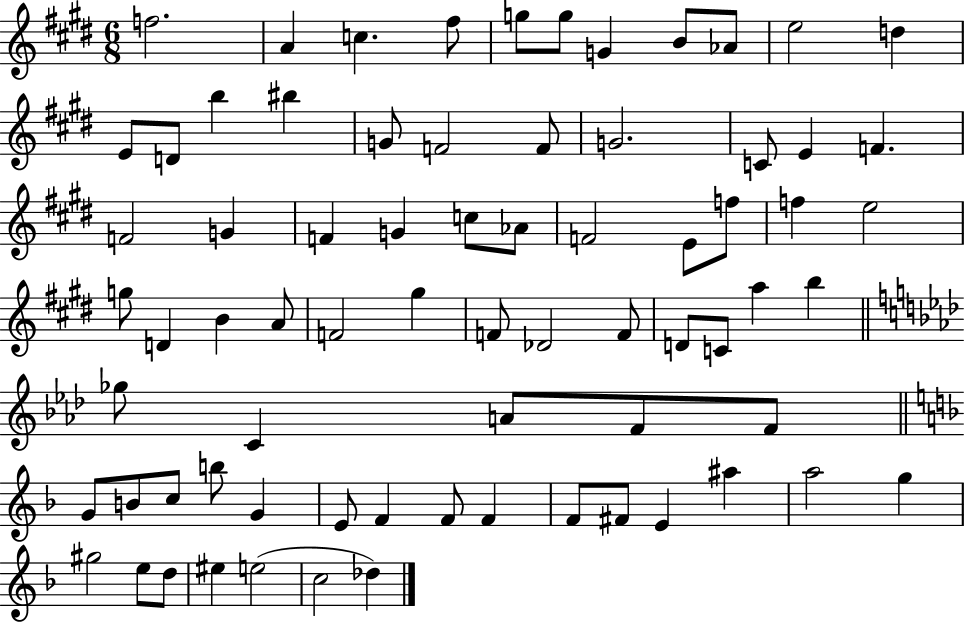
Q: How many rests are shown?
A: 0